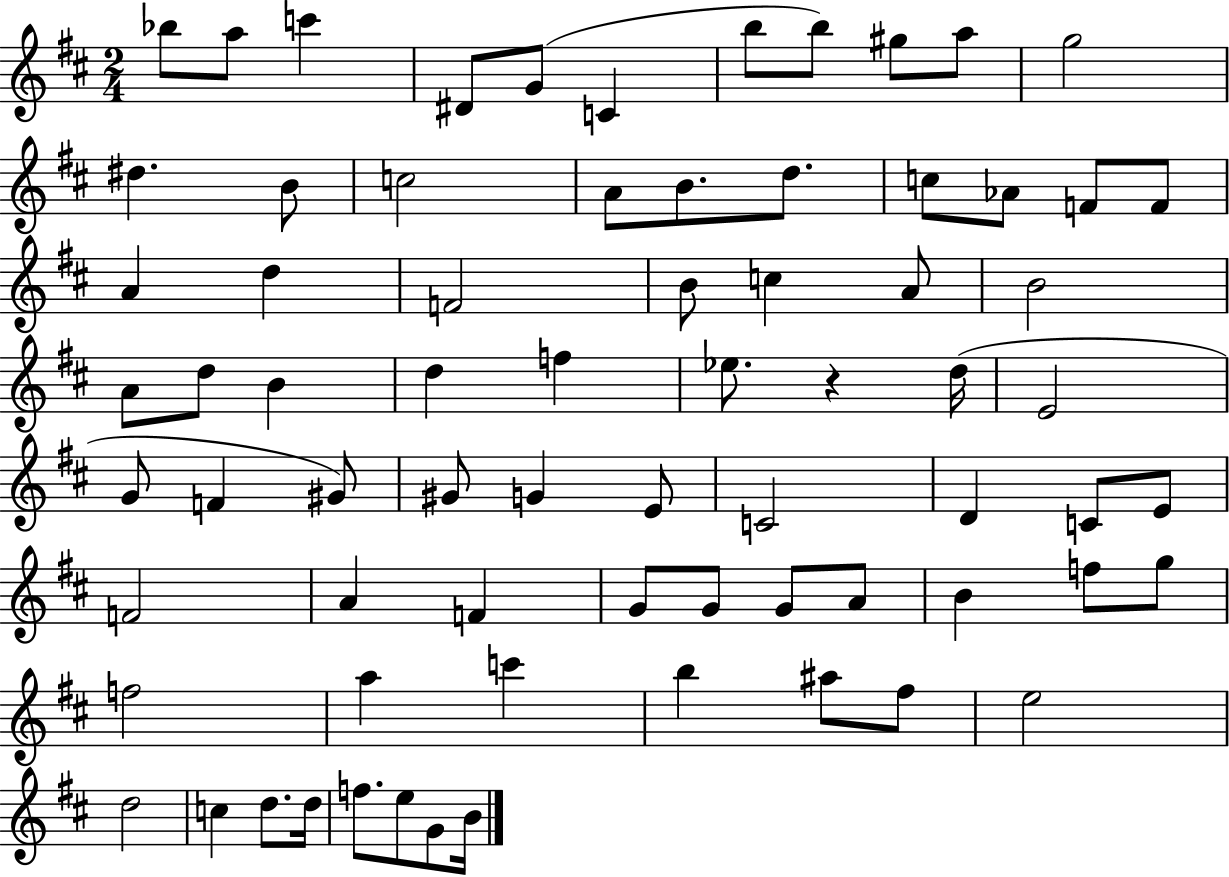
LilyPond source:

{
  \clef treble
  \numericTimeSignature
  \time 2/4
  \key d \major
  bes''8 a''8 c'''4 | dis'8 g'8( c'4 | b''8 b''8) gis''8 a''8 | g''2 | \break dis''4. b'8 | c''2 | a'8 b'8. d''8. | c''8 aes'8 f'8 f'8 | \break a'4 d''4 | f'2 | b'8 c''4 a'8 | b'2 | \break a'8 d''8 b'4 | d''4 f''4 | ees''8. r4 d''16( | e'2 | \break g'8 f'4 gis'8) | gis'8 g'4 e'8 | c'2 | d'4 c'8 e'8 | \break f'2 | a'4 f'4 | g'8 g'8 g'8 a'8 | b'4 f''8 g''8 | \break f''2 | a''4 c'''4 | b''4 ais''8 fis''8 | e''2 | \break d''2 | c''4 d''8. d''16 | f''8. e''8 g'8 b'16 | \bar "|."
}